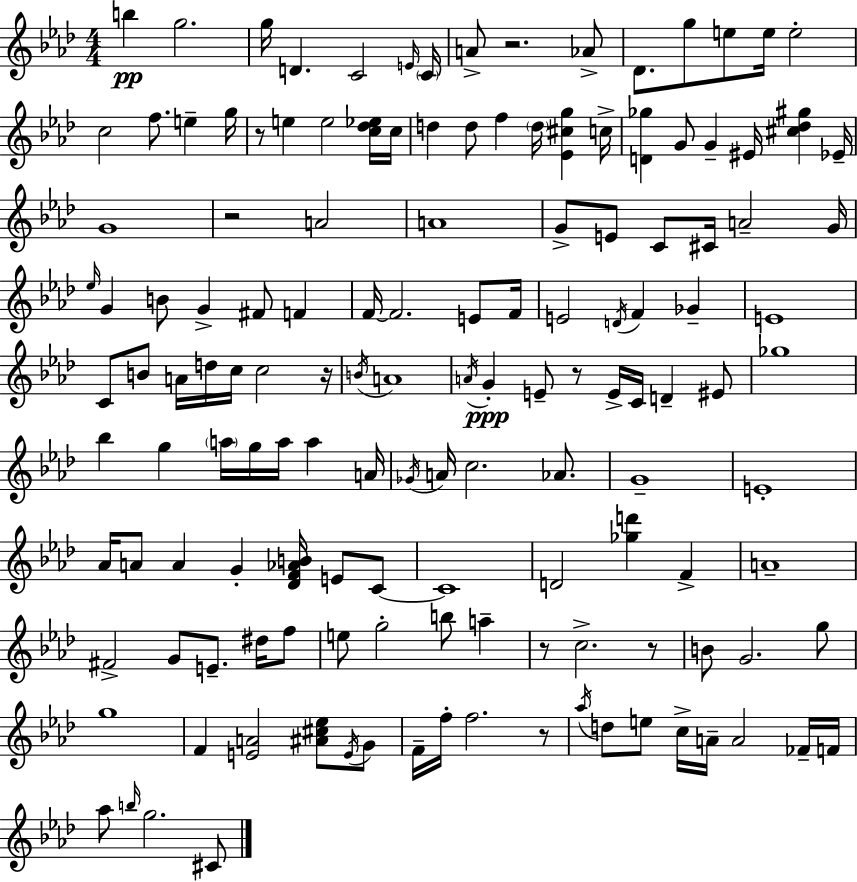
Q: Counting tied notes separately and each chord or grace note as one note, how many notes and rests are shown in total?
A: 141